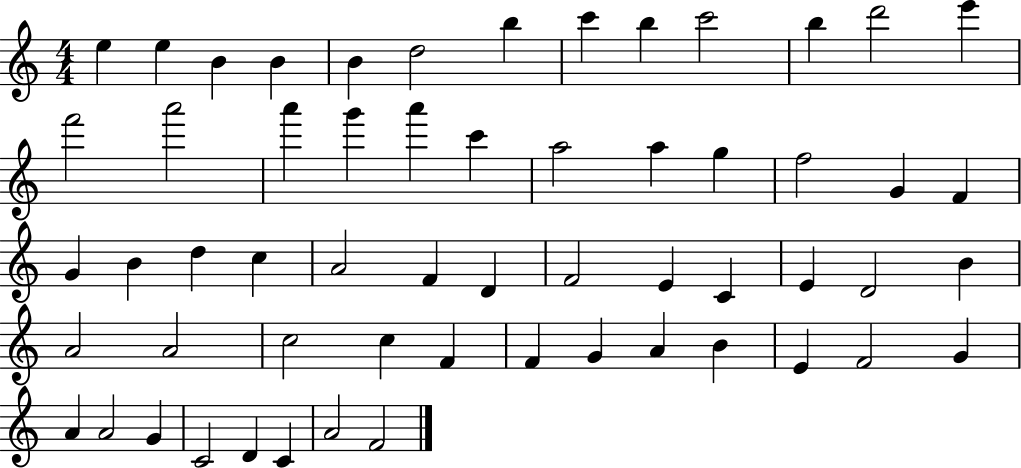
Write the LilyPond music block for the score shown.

{
  \clef treble
  \numericTimeSignature
  \time 4/4
  \key c \major
  e''4 e''4 b'4 b'4 | b'4 d''2 b''4 | c'''4 b''4 c'''2 | b''4 d'''2 e'''4 | \break f'''2 a'''2 | a'''4 g'''4 a'''4 c'''4 | a''2 a''4 g''4 | f''2 g'4 f'4 | \break g'4 b'4 d''4 c''4 | a'2 f'4 d'4 | f'2 e'4 c'4 | e'4 d'2 b'4 | \break a'2 a'2 | c''2 c''4 f'4 | f'4 g'4 a'4 b'4 | e'4 f'2 g'4 | \break a'4 a'2 g'4 | c'2 d'4 c'4 | a'2 f'2 | \bar "|."
}